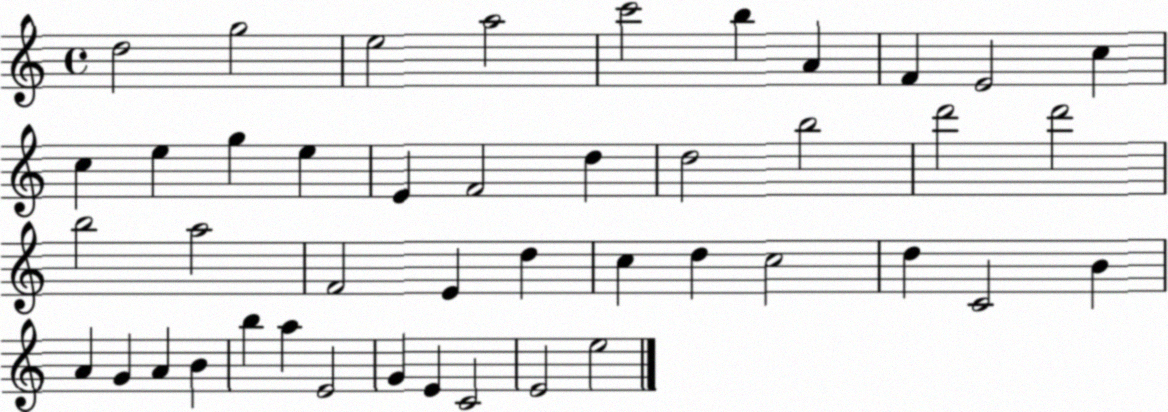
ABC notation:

X:1
T:
M:C
L:1/8
K:C
d4 g4 | e4 a4 | c'4 b2 A2 | F2 E4 c2 |
c2 e2 g2 e2 | E2 F4 d2 | d4 b4 | d'4 d'4 |
b4 a4 | F4 E2 d2 | c2 d2 c4 | d2 C4 B2 |
A2 G2 A2 B2 | b2 a2 E4 | G2 E2 C4 | E4 e4 |]